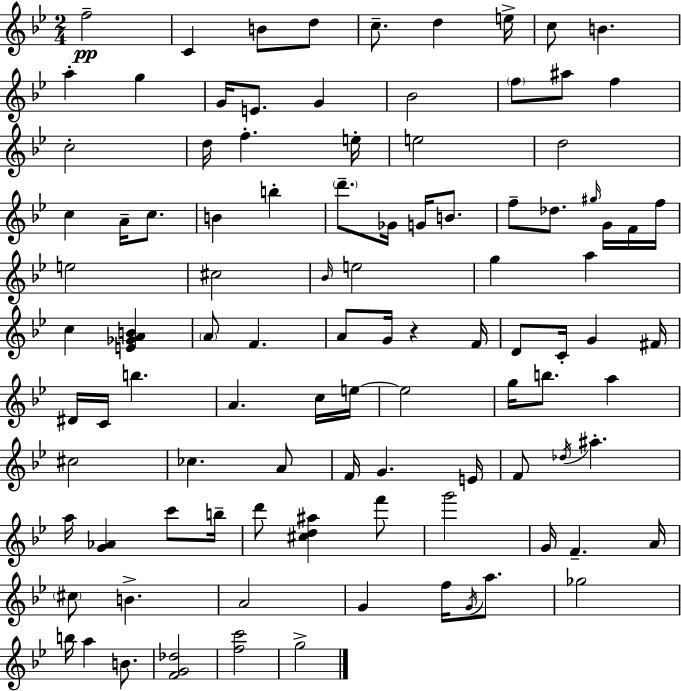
F5/h C4/q B4/e D5/e C5/e. D5/q E5/s C5/e B4/q. A5/q G5/q G4/s E4/e. G4/q Bb4/h F5/e A#5/e F5/q C5/h D5/s F5/q. E5/s E5/h D5/h C5/q A4/s C5/e. B4/q B5/q D6/e. Gb4/s G4/s B4/e. F5/e Db5/e. {G#5/s} G4/s F4/s F5/s E5/h C#5/h {Bb4/s} E5/h G5/q A5/q C5/q [E4,Gb4,A4,B4]/q A4/e F4/q. A4/e G4/s R/q F4/s D4/e C4/s G4/q F#4/s D#4/s C4/s B5/q. A4/q. C5/s E5/s E5/h G5/s B5/e. A5/q C#5/h Cb5/q. A4/e F4/s G4/q. E4/s F4/e {Db5/s} A#5/q. A5/s [G4,Ab4]/q C6/e B5/s D6/e [C#5,D5,A#5]/q F6/e G6/h G4/s F4/q. A4/s C#5/e B4/q. A4/h G4/q F5/s {G4/s} A5/e. Gb5/h B5/s A5/q B4/e. [F4,G4,Db5]/h [F5,C6]/h G5/h